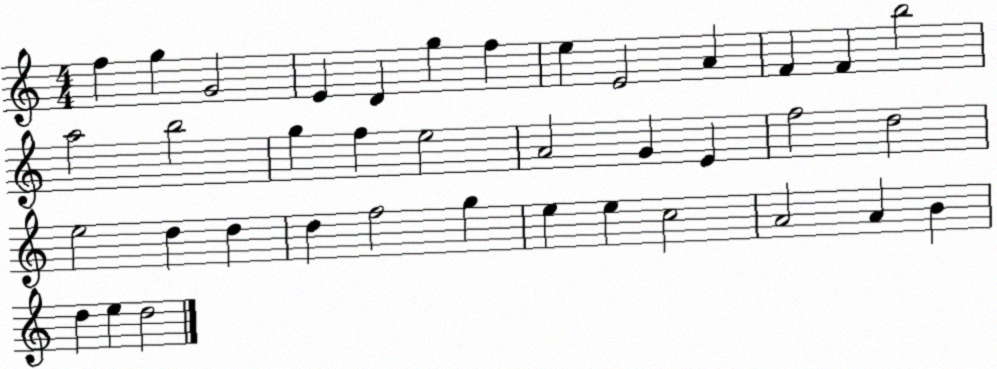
X:1
T:
M:4/4
L:1/8
K:C
f2 g2 G4 | E2 D2 g2 f2 | e2 E4 A2 | F2 F2 b4 |
a4 b4 | g2 f2 e4 | A4 G2 E2 | f4 d4 |
e4 d2 d2 | d2 f4 g2 | e2 e2 c4 | A4 A2 B2 |
d2 e2 d4 |]